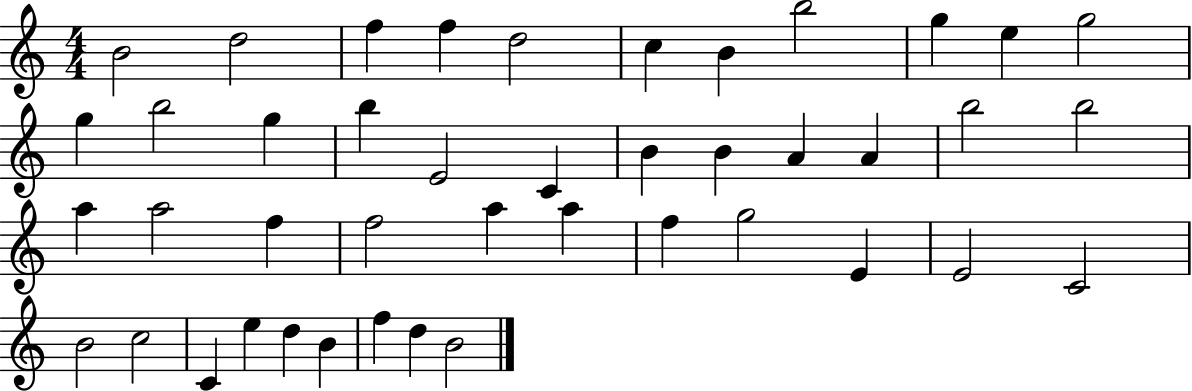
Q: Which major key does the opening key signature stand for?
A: C major